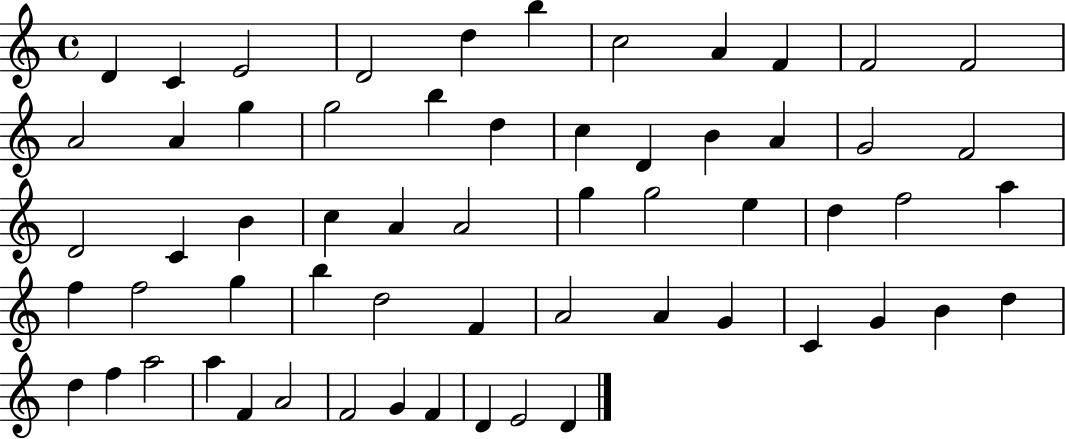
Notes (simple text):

D4/q C4/q E4/h D4/h D5/q B5/q C5/h A4/q F4/q F4/h F4/h A4/h A4/q G5/q G5/h B5/q D5/q C5/q D4/q B4/q A4/q G4/h F4/h D4/h C4/q B4/q C5/q A4/q A4/h G5/q G5/h E5/q D5/q F5/h A5/q F5/q F5/h G5/q B5/q D5/h F4/q A4/h A4/q G4/q C4/q G4/q B4/q D5/q D5/q F5/q A5/h A5/q F4/q A4/h F4/h G4/q F4/q D4/q E4/h D4/q